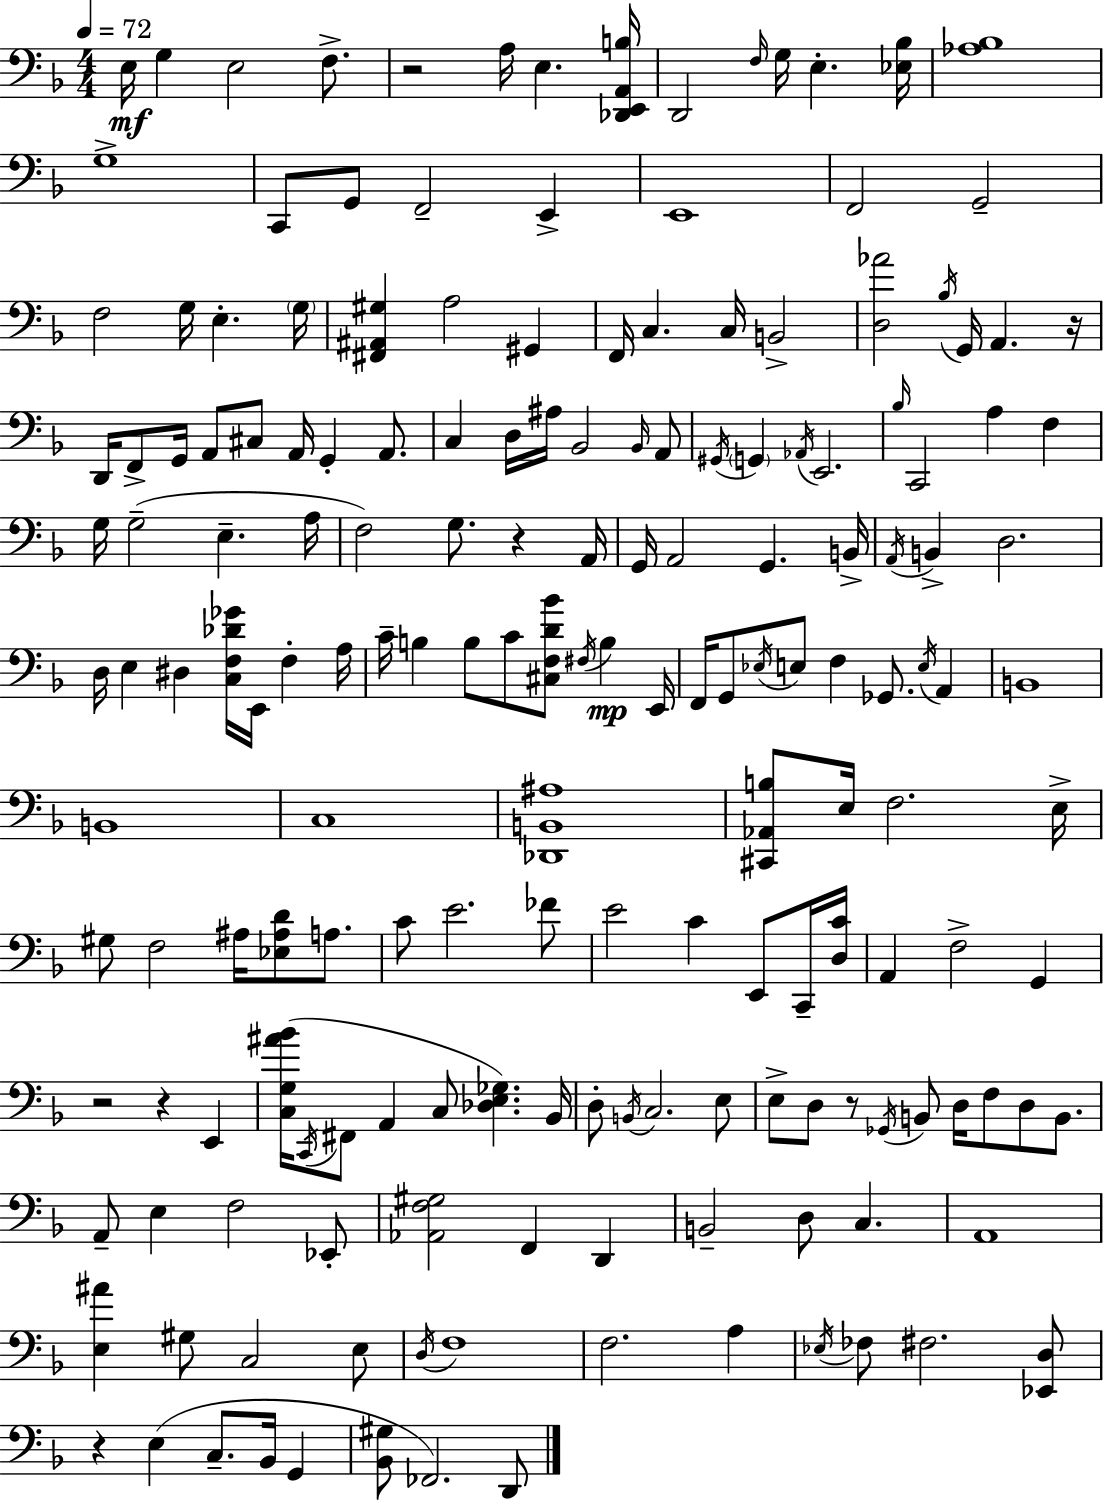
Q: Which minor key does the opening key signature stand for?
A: D minor